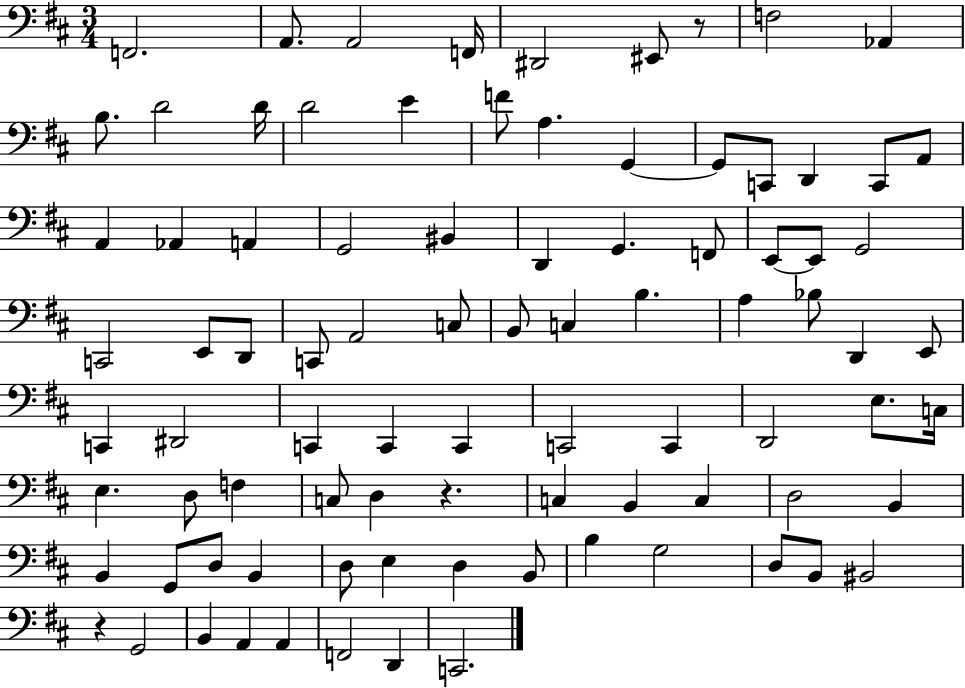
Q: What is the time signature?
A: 3/4